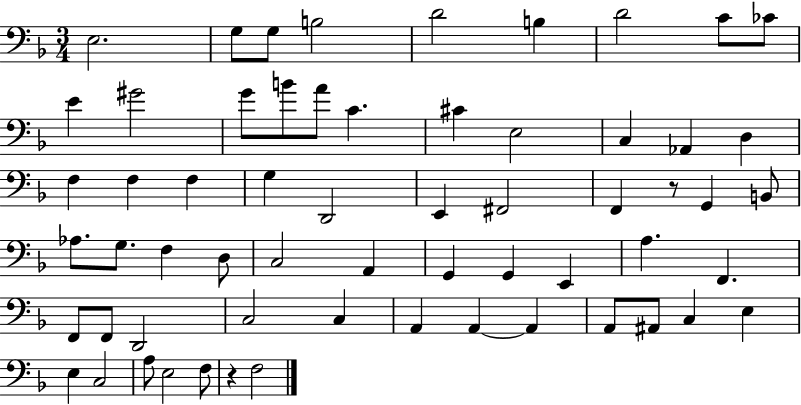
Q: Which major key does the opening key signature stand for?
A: F major